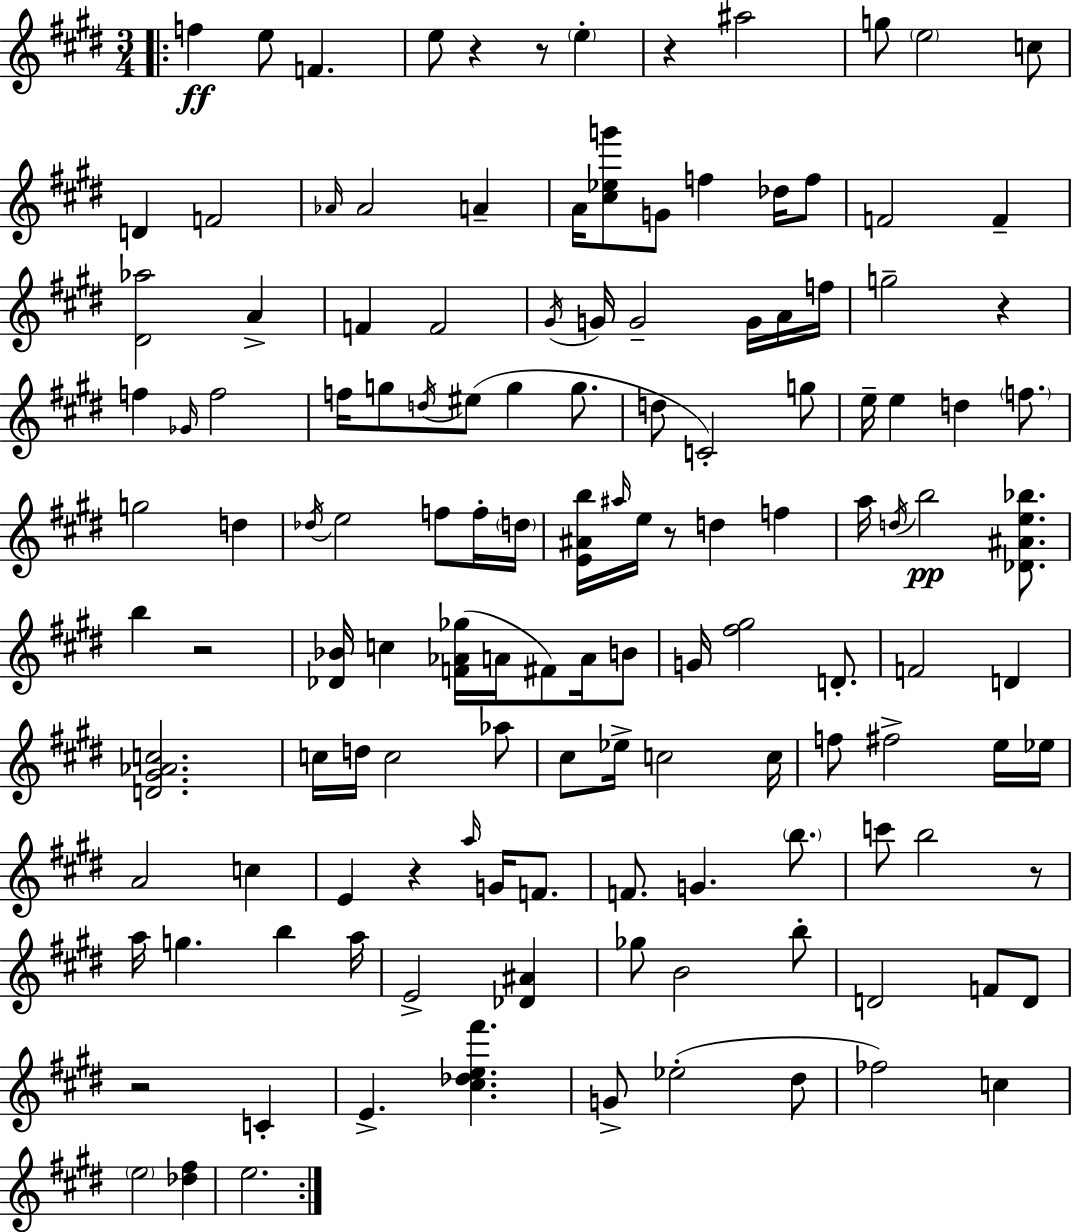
X:1
T:
M:3/4
L:1/8
K:E
|: !ff!=f2 e =F3 | e z2 z .e2 | z2 ^a4 | =g e4 =c |
=D2 =F4 | {_A/2} _A4 !tenuto!=A2 | A/2 [c_e=g'] =G =f2 _d/2 =f | =F4 !tenuto!=F2 |
[D_a]4 !accent!=A2 | =F2 =F4 | {/G/2} =G/2 !tenuto!=G4 =G/2 A/2 =f/2 | !tenuto!=g4 z2 |
=f2 {_G/2} =f4 | =f/2 =g {/=d/2} (^e =g2 =g3/2 | =d .=C4) =g | !tenuto!e/2 e2 =d2 =f3/2 |
=g4 =d2 | {/_d/2} e4 =f .=f/2 =d/2 | [E^Ab]/2 {^a/2} e/2 z =d2 =f2 | a/2 {/=d/2} !pp!b4 [_D^Ae_b]3/2 |
b2 z4 | [_D_B]/2 =c2 ([=F_A_g]/2 =A/2 ^F) =A/2 =B | =G/2 [f^g]4 .=D3/2 | =F4 =D2 |
[=DG_A=c]6 | =c/2 =d/2 =c4 _a | c !accent!_e/2 =c4 =c/2 | =f !accent!^f4 e/2 _e/2 |
A4 =c2 | E2 z2 {a/2} =G/2 =F3/2 | =F3/2 =G3 b3/2 | =c' b4 z |
a/2 =g3 b2 a/2 | !accent!E4 [_D^A]2 | _g B4 .b | =D4 =F =D |
z4 .=C2 | !accent!E3 [c_def']3 | !accent!=G (._e4 d | _f4) =c2 |
e4 [_df]2 | e6 :|